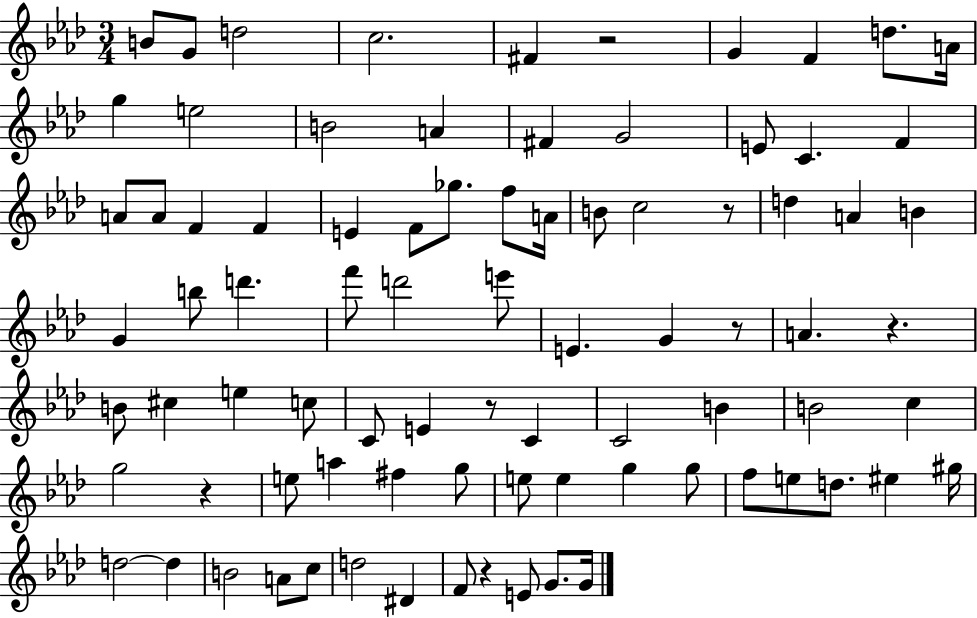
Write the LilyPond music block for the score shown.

{
  \clef treble
  \numericTimeSignature
  \time 3/4
  \key aes \major
  b'8 g'8 d''2 | c''2. | fis'4 r2 | g'4 f'4 d''8. a'16 | \break g''4 e''2 | b'2 a'4 | fis'4 g'2 | e'8 c'4. f'4 | \break a'8 a'8 f'4 f'4 | e'4 f'8 ges''8. f''8 a'16 | b'8 c''2 r8 | d''4 a'4 b'4 | \break g'4 b''8 d'''4. | f'''8 d'''2 e'''8 | e'4. g'4 r8 | a'4. r4. | \break b'8 cis''4 e''4 c''8 | c'8 e'4 r8 c'4 | c'2 b'4 | b'2 c''4 | \break g''2 r4 | e''8 a''4 fis''4 g''8 | e''8 e''4 g''4 g''8 | f''8 e''8 d''8. eis''4 gis''16 | \break d''2~ d''4 | b'2 a'8 c''8 | d''2 dis'4 | f'8 r4 e'8 g'8. g'16 | \break \bar "|."
}